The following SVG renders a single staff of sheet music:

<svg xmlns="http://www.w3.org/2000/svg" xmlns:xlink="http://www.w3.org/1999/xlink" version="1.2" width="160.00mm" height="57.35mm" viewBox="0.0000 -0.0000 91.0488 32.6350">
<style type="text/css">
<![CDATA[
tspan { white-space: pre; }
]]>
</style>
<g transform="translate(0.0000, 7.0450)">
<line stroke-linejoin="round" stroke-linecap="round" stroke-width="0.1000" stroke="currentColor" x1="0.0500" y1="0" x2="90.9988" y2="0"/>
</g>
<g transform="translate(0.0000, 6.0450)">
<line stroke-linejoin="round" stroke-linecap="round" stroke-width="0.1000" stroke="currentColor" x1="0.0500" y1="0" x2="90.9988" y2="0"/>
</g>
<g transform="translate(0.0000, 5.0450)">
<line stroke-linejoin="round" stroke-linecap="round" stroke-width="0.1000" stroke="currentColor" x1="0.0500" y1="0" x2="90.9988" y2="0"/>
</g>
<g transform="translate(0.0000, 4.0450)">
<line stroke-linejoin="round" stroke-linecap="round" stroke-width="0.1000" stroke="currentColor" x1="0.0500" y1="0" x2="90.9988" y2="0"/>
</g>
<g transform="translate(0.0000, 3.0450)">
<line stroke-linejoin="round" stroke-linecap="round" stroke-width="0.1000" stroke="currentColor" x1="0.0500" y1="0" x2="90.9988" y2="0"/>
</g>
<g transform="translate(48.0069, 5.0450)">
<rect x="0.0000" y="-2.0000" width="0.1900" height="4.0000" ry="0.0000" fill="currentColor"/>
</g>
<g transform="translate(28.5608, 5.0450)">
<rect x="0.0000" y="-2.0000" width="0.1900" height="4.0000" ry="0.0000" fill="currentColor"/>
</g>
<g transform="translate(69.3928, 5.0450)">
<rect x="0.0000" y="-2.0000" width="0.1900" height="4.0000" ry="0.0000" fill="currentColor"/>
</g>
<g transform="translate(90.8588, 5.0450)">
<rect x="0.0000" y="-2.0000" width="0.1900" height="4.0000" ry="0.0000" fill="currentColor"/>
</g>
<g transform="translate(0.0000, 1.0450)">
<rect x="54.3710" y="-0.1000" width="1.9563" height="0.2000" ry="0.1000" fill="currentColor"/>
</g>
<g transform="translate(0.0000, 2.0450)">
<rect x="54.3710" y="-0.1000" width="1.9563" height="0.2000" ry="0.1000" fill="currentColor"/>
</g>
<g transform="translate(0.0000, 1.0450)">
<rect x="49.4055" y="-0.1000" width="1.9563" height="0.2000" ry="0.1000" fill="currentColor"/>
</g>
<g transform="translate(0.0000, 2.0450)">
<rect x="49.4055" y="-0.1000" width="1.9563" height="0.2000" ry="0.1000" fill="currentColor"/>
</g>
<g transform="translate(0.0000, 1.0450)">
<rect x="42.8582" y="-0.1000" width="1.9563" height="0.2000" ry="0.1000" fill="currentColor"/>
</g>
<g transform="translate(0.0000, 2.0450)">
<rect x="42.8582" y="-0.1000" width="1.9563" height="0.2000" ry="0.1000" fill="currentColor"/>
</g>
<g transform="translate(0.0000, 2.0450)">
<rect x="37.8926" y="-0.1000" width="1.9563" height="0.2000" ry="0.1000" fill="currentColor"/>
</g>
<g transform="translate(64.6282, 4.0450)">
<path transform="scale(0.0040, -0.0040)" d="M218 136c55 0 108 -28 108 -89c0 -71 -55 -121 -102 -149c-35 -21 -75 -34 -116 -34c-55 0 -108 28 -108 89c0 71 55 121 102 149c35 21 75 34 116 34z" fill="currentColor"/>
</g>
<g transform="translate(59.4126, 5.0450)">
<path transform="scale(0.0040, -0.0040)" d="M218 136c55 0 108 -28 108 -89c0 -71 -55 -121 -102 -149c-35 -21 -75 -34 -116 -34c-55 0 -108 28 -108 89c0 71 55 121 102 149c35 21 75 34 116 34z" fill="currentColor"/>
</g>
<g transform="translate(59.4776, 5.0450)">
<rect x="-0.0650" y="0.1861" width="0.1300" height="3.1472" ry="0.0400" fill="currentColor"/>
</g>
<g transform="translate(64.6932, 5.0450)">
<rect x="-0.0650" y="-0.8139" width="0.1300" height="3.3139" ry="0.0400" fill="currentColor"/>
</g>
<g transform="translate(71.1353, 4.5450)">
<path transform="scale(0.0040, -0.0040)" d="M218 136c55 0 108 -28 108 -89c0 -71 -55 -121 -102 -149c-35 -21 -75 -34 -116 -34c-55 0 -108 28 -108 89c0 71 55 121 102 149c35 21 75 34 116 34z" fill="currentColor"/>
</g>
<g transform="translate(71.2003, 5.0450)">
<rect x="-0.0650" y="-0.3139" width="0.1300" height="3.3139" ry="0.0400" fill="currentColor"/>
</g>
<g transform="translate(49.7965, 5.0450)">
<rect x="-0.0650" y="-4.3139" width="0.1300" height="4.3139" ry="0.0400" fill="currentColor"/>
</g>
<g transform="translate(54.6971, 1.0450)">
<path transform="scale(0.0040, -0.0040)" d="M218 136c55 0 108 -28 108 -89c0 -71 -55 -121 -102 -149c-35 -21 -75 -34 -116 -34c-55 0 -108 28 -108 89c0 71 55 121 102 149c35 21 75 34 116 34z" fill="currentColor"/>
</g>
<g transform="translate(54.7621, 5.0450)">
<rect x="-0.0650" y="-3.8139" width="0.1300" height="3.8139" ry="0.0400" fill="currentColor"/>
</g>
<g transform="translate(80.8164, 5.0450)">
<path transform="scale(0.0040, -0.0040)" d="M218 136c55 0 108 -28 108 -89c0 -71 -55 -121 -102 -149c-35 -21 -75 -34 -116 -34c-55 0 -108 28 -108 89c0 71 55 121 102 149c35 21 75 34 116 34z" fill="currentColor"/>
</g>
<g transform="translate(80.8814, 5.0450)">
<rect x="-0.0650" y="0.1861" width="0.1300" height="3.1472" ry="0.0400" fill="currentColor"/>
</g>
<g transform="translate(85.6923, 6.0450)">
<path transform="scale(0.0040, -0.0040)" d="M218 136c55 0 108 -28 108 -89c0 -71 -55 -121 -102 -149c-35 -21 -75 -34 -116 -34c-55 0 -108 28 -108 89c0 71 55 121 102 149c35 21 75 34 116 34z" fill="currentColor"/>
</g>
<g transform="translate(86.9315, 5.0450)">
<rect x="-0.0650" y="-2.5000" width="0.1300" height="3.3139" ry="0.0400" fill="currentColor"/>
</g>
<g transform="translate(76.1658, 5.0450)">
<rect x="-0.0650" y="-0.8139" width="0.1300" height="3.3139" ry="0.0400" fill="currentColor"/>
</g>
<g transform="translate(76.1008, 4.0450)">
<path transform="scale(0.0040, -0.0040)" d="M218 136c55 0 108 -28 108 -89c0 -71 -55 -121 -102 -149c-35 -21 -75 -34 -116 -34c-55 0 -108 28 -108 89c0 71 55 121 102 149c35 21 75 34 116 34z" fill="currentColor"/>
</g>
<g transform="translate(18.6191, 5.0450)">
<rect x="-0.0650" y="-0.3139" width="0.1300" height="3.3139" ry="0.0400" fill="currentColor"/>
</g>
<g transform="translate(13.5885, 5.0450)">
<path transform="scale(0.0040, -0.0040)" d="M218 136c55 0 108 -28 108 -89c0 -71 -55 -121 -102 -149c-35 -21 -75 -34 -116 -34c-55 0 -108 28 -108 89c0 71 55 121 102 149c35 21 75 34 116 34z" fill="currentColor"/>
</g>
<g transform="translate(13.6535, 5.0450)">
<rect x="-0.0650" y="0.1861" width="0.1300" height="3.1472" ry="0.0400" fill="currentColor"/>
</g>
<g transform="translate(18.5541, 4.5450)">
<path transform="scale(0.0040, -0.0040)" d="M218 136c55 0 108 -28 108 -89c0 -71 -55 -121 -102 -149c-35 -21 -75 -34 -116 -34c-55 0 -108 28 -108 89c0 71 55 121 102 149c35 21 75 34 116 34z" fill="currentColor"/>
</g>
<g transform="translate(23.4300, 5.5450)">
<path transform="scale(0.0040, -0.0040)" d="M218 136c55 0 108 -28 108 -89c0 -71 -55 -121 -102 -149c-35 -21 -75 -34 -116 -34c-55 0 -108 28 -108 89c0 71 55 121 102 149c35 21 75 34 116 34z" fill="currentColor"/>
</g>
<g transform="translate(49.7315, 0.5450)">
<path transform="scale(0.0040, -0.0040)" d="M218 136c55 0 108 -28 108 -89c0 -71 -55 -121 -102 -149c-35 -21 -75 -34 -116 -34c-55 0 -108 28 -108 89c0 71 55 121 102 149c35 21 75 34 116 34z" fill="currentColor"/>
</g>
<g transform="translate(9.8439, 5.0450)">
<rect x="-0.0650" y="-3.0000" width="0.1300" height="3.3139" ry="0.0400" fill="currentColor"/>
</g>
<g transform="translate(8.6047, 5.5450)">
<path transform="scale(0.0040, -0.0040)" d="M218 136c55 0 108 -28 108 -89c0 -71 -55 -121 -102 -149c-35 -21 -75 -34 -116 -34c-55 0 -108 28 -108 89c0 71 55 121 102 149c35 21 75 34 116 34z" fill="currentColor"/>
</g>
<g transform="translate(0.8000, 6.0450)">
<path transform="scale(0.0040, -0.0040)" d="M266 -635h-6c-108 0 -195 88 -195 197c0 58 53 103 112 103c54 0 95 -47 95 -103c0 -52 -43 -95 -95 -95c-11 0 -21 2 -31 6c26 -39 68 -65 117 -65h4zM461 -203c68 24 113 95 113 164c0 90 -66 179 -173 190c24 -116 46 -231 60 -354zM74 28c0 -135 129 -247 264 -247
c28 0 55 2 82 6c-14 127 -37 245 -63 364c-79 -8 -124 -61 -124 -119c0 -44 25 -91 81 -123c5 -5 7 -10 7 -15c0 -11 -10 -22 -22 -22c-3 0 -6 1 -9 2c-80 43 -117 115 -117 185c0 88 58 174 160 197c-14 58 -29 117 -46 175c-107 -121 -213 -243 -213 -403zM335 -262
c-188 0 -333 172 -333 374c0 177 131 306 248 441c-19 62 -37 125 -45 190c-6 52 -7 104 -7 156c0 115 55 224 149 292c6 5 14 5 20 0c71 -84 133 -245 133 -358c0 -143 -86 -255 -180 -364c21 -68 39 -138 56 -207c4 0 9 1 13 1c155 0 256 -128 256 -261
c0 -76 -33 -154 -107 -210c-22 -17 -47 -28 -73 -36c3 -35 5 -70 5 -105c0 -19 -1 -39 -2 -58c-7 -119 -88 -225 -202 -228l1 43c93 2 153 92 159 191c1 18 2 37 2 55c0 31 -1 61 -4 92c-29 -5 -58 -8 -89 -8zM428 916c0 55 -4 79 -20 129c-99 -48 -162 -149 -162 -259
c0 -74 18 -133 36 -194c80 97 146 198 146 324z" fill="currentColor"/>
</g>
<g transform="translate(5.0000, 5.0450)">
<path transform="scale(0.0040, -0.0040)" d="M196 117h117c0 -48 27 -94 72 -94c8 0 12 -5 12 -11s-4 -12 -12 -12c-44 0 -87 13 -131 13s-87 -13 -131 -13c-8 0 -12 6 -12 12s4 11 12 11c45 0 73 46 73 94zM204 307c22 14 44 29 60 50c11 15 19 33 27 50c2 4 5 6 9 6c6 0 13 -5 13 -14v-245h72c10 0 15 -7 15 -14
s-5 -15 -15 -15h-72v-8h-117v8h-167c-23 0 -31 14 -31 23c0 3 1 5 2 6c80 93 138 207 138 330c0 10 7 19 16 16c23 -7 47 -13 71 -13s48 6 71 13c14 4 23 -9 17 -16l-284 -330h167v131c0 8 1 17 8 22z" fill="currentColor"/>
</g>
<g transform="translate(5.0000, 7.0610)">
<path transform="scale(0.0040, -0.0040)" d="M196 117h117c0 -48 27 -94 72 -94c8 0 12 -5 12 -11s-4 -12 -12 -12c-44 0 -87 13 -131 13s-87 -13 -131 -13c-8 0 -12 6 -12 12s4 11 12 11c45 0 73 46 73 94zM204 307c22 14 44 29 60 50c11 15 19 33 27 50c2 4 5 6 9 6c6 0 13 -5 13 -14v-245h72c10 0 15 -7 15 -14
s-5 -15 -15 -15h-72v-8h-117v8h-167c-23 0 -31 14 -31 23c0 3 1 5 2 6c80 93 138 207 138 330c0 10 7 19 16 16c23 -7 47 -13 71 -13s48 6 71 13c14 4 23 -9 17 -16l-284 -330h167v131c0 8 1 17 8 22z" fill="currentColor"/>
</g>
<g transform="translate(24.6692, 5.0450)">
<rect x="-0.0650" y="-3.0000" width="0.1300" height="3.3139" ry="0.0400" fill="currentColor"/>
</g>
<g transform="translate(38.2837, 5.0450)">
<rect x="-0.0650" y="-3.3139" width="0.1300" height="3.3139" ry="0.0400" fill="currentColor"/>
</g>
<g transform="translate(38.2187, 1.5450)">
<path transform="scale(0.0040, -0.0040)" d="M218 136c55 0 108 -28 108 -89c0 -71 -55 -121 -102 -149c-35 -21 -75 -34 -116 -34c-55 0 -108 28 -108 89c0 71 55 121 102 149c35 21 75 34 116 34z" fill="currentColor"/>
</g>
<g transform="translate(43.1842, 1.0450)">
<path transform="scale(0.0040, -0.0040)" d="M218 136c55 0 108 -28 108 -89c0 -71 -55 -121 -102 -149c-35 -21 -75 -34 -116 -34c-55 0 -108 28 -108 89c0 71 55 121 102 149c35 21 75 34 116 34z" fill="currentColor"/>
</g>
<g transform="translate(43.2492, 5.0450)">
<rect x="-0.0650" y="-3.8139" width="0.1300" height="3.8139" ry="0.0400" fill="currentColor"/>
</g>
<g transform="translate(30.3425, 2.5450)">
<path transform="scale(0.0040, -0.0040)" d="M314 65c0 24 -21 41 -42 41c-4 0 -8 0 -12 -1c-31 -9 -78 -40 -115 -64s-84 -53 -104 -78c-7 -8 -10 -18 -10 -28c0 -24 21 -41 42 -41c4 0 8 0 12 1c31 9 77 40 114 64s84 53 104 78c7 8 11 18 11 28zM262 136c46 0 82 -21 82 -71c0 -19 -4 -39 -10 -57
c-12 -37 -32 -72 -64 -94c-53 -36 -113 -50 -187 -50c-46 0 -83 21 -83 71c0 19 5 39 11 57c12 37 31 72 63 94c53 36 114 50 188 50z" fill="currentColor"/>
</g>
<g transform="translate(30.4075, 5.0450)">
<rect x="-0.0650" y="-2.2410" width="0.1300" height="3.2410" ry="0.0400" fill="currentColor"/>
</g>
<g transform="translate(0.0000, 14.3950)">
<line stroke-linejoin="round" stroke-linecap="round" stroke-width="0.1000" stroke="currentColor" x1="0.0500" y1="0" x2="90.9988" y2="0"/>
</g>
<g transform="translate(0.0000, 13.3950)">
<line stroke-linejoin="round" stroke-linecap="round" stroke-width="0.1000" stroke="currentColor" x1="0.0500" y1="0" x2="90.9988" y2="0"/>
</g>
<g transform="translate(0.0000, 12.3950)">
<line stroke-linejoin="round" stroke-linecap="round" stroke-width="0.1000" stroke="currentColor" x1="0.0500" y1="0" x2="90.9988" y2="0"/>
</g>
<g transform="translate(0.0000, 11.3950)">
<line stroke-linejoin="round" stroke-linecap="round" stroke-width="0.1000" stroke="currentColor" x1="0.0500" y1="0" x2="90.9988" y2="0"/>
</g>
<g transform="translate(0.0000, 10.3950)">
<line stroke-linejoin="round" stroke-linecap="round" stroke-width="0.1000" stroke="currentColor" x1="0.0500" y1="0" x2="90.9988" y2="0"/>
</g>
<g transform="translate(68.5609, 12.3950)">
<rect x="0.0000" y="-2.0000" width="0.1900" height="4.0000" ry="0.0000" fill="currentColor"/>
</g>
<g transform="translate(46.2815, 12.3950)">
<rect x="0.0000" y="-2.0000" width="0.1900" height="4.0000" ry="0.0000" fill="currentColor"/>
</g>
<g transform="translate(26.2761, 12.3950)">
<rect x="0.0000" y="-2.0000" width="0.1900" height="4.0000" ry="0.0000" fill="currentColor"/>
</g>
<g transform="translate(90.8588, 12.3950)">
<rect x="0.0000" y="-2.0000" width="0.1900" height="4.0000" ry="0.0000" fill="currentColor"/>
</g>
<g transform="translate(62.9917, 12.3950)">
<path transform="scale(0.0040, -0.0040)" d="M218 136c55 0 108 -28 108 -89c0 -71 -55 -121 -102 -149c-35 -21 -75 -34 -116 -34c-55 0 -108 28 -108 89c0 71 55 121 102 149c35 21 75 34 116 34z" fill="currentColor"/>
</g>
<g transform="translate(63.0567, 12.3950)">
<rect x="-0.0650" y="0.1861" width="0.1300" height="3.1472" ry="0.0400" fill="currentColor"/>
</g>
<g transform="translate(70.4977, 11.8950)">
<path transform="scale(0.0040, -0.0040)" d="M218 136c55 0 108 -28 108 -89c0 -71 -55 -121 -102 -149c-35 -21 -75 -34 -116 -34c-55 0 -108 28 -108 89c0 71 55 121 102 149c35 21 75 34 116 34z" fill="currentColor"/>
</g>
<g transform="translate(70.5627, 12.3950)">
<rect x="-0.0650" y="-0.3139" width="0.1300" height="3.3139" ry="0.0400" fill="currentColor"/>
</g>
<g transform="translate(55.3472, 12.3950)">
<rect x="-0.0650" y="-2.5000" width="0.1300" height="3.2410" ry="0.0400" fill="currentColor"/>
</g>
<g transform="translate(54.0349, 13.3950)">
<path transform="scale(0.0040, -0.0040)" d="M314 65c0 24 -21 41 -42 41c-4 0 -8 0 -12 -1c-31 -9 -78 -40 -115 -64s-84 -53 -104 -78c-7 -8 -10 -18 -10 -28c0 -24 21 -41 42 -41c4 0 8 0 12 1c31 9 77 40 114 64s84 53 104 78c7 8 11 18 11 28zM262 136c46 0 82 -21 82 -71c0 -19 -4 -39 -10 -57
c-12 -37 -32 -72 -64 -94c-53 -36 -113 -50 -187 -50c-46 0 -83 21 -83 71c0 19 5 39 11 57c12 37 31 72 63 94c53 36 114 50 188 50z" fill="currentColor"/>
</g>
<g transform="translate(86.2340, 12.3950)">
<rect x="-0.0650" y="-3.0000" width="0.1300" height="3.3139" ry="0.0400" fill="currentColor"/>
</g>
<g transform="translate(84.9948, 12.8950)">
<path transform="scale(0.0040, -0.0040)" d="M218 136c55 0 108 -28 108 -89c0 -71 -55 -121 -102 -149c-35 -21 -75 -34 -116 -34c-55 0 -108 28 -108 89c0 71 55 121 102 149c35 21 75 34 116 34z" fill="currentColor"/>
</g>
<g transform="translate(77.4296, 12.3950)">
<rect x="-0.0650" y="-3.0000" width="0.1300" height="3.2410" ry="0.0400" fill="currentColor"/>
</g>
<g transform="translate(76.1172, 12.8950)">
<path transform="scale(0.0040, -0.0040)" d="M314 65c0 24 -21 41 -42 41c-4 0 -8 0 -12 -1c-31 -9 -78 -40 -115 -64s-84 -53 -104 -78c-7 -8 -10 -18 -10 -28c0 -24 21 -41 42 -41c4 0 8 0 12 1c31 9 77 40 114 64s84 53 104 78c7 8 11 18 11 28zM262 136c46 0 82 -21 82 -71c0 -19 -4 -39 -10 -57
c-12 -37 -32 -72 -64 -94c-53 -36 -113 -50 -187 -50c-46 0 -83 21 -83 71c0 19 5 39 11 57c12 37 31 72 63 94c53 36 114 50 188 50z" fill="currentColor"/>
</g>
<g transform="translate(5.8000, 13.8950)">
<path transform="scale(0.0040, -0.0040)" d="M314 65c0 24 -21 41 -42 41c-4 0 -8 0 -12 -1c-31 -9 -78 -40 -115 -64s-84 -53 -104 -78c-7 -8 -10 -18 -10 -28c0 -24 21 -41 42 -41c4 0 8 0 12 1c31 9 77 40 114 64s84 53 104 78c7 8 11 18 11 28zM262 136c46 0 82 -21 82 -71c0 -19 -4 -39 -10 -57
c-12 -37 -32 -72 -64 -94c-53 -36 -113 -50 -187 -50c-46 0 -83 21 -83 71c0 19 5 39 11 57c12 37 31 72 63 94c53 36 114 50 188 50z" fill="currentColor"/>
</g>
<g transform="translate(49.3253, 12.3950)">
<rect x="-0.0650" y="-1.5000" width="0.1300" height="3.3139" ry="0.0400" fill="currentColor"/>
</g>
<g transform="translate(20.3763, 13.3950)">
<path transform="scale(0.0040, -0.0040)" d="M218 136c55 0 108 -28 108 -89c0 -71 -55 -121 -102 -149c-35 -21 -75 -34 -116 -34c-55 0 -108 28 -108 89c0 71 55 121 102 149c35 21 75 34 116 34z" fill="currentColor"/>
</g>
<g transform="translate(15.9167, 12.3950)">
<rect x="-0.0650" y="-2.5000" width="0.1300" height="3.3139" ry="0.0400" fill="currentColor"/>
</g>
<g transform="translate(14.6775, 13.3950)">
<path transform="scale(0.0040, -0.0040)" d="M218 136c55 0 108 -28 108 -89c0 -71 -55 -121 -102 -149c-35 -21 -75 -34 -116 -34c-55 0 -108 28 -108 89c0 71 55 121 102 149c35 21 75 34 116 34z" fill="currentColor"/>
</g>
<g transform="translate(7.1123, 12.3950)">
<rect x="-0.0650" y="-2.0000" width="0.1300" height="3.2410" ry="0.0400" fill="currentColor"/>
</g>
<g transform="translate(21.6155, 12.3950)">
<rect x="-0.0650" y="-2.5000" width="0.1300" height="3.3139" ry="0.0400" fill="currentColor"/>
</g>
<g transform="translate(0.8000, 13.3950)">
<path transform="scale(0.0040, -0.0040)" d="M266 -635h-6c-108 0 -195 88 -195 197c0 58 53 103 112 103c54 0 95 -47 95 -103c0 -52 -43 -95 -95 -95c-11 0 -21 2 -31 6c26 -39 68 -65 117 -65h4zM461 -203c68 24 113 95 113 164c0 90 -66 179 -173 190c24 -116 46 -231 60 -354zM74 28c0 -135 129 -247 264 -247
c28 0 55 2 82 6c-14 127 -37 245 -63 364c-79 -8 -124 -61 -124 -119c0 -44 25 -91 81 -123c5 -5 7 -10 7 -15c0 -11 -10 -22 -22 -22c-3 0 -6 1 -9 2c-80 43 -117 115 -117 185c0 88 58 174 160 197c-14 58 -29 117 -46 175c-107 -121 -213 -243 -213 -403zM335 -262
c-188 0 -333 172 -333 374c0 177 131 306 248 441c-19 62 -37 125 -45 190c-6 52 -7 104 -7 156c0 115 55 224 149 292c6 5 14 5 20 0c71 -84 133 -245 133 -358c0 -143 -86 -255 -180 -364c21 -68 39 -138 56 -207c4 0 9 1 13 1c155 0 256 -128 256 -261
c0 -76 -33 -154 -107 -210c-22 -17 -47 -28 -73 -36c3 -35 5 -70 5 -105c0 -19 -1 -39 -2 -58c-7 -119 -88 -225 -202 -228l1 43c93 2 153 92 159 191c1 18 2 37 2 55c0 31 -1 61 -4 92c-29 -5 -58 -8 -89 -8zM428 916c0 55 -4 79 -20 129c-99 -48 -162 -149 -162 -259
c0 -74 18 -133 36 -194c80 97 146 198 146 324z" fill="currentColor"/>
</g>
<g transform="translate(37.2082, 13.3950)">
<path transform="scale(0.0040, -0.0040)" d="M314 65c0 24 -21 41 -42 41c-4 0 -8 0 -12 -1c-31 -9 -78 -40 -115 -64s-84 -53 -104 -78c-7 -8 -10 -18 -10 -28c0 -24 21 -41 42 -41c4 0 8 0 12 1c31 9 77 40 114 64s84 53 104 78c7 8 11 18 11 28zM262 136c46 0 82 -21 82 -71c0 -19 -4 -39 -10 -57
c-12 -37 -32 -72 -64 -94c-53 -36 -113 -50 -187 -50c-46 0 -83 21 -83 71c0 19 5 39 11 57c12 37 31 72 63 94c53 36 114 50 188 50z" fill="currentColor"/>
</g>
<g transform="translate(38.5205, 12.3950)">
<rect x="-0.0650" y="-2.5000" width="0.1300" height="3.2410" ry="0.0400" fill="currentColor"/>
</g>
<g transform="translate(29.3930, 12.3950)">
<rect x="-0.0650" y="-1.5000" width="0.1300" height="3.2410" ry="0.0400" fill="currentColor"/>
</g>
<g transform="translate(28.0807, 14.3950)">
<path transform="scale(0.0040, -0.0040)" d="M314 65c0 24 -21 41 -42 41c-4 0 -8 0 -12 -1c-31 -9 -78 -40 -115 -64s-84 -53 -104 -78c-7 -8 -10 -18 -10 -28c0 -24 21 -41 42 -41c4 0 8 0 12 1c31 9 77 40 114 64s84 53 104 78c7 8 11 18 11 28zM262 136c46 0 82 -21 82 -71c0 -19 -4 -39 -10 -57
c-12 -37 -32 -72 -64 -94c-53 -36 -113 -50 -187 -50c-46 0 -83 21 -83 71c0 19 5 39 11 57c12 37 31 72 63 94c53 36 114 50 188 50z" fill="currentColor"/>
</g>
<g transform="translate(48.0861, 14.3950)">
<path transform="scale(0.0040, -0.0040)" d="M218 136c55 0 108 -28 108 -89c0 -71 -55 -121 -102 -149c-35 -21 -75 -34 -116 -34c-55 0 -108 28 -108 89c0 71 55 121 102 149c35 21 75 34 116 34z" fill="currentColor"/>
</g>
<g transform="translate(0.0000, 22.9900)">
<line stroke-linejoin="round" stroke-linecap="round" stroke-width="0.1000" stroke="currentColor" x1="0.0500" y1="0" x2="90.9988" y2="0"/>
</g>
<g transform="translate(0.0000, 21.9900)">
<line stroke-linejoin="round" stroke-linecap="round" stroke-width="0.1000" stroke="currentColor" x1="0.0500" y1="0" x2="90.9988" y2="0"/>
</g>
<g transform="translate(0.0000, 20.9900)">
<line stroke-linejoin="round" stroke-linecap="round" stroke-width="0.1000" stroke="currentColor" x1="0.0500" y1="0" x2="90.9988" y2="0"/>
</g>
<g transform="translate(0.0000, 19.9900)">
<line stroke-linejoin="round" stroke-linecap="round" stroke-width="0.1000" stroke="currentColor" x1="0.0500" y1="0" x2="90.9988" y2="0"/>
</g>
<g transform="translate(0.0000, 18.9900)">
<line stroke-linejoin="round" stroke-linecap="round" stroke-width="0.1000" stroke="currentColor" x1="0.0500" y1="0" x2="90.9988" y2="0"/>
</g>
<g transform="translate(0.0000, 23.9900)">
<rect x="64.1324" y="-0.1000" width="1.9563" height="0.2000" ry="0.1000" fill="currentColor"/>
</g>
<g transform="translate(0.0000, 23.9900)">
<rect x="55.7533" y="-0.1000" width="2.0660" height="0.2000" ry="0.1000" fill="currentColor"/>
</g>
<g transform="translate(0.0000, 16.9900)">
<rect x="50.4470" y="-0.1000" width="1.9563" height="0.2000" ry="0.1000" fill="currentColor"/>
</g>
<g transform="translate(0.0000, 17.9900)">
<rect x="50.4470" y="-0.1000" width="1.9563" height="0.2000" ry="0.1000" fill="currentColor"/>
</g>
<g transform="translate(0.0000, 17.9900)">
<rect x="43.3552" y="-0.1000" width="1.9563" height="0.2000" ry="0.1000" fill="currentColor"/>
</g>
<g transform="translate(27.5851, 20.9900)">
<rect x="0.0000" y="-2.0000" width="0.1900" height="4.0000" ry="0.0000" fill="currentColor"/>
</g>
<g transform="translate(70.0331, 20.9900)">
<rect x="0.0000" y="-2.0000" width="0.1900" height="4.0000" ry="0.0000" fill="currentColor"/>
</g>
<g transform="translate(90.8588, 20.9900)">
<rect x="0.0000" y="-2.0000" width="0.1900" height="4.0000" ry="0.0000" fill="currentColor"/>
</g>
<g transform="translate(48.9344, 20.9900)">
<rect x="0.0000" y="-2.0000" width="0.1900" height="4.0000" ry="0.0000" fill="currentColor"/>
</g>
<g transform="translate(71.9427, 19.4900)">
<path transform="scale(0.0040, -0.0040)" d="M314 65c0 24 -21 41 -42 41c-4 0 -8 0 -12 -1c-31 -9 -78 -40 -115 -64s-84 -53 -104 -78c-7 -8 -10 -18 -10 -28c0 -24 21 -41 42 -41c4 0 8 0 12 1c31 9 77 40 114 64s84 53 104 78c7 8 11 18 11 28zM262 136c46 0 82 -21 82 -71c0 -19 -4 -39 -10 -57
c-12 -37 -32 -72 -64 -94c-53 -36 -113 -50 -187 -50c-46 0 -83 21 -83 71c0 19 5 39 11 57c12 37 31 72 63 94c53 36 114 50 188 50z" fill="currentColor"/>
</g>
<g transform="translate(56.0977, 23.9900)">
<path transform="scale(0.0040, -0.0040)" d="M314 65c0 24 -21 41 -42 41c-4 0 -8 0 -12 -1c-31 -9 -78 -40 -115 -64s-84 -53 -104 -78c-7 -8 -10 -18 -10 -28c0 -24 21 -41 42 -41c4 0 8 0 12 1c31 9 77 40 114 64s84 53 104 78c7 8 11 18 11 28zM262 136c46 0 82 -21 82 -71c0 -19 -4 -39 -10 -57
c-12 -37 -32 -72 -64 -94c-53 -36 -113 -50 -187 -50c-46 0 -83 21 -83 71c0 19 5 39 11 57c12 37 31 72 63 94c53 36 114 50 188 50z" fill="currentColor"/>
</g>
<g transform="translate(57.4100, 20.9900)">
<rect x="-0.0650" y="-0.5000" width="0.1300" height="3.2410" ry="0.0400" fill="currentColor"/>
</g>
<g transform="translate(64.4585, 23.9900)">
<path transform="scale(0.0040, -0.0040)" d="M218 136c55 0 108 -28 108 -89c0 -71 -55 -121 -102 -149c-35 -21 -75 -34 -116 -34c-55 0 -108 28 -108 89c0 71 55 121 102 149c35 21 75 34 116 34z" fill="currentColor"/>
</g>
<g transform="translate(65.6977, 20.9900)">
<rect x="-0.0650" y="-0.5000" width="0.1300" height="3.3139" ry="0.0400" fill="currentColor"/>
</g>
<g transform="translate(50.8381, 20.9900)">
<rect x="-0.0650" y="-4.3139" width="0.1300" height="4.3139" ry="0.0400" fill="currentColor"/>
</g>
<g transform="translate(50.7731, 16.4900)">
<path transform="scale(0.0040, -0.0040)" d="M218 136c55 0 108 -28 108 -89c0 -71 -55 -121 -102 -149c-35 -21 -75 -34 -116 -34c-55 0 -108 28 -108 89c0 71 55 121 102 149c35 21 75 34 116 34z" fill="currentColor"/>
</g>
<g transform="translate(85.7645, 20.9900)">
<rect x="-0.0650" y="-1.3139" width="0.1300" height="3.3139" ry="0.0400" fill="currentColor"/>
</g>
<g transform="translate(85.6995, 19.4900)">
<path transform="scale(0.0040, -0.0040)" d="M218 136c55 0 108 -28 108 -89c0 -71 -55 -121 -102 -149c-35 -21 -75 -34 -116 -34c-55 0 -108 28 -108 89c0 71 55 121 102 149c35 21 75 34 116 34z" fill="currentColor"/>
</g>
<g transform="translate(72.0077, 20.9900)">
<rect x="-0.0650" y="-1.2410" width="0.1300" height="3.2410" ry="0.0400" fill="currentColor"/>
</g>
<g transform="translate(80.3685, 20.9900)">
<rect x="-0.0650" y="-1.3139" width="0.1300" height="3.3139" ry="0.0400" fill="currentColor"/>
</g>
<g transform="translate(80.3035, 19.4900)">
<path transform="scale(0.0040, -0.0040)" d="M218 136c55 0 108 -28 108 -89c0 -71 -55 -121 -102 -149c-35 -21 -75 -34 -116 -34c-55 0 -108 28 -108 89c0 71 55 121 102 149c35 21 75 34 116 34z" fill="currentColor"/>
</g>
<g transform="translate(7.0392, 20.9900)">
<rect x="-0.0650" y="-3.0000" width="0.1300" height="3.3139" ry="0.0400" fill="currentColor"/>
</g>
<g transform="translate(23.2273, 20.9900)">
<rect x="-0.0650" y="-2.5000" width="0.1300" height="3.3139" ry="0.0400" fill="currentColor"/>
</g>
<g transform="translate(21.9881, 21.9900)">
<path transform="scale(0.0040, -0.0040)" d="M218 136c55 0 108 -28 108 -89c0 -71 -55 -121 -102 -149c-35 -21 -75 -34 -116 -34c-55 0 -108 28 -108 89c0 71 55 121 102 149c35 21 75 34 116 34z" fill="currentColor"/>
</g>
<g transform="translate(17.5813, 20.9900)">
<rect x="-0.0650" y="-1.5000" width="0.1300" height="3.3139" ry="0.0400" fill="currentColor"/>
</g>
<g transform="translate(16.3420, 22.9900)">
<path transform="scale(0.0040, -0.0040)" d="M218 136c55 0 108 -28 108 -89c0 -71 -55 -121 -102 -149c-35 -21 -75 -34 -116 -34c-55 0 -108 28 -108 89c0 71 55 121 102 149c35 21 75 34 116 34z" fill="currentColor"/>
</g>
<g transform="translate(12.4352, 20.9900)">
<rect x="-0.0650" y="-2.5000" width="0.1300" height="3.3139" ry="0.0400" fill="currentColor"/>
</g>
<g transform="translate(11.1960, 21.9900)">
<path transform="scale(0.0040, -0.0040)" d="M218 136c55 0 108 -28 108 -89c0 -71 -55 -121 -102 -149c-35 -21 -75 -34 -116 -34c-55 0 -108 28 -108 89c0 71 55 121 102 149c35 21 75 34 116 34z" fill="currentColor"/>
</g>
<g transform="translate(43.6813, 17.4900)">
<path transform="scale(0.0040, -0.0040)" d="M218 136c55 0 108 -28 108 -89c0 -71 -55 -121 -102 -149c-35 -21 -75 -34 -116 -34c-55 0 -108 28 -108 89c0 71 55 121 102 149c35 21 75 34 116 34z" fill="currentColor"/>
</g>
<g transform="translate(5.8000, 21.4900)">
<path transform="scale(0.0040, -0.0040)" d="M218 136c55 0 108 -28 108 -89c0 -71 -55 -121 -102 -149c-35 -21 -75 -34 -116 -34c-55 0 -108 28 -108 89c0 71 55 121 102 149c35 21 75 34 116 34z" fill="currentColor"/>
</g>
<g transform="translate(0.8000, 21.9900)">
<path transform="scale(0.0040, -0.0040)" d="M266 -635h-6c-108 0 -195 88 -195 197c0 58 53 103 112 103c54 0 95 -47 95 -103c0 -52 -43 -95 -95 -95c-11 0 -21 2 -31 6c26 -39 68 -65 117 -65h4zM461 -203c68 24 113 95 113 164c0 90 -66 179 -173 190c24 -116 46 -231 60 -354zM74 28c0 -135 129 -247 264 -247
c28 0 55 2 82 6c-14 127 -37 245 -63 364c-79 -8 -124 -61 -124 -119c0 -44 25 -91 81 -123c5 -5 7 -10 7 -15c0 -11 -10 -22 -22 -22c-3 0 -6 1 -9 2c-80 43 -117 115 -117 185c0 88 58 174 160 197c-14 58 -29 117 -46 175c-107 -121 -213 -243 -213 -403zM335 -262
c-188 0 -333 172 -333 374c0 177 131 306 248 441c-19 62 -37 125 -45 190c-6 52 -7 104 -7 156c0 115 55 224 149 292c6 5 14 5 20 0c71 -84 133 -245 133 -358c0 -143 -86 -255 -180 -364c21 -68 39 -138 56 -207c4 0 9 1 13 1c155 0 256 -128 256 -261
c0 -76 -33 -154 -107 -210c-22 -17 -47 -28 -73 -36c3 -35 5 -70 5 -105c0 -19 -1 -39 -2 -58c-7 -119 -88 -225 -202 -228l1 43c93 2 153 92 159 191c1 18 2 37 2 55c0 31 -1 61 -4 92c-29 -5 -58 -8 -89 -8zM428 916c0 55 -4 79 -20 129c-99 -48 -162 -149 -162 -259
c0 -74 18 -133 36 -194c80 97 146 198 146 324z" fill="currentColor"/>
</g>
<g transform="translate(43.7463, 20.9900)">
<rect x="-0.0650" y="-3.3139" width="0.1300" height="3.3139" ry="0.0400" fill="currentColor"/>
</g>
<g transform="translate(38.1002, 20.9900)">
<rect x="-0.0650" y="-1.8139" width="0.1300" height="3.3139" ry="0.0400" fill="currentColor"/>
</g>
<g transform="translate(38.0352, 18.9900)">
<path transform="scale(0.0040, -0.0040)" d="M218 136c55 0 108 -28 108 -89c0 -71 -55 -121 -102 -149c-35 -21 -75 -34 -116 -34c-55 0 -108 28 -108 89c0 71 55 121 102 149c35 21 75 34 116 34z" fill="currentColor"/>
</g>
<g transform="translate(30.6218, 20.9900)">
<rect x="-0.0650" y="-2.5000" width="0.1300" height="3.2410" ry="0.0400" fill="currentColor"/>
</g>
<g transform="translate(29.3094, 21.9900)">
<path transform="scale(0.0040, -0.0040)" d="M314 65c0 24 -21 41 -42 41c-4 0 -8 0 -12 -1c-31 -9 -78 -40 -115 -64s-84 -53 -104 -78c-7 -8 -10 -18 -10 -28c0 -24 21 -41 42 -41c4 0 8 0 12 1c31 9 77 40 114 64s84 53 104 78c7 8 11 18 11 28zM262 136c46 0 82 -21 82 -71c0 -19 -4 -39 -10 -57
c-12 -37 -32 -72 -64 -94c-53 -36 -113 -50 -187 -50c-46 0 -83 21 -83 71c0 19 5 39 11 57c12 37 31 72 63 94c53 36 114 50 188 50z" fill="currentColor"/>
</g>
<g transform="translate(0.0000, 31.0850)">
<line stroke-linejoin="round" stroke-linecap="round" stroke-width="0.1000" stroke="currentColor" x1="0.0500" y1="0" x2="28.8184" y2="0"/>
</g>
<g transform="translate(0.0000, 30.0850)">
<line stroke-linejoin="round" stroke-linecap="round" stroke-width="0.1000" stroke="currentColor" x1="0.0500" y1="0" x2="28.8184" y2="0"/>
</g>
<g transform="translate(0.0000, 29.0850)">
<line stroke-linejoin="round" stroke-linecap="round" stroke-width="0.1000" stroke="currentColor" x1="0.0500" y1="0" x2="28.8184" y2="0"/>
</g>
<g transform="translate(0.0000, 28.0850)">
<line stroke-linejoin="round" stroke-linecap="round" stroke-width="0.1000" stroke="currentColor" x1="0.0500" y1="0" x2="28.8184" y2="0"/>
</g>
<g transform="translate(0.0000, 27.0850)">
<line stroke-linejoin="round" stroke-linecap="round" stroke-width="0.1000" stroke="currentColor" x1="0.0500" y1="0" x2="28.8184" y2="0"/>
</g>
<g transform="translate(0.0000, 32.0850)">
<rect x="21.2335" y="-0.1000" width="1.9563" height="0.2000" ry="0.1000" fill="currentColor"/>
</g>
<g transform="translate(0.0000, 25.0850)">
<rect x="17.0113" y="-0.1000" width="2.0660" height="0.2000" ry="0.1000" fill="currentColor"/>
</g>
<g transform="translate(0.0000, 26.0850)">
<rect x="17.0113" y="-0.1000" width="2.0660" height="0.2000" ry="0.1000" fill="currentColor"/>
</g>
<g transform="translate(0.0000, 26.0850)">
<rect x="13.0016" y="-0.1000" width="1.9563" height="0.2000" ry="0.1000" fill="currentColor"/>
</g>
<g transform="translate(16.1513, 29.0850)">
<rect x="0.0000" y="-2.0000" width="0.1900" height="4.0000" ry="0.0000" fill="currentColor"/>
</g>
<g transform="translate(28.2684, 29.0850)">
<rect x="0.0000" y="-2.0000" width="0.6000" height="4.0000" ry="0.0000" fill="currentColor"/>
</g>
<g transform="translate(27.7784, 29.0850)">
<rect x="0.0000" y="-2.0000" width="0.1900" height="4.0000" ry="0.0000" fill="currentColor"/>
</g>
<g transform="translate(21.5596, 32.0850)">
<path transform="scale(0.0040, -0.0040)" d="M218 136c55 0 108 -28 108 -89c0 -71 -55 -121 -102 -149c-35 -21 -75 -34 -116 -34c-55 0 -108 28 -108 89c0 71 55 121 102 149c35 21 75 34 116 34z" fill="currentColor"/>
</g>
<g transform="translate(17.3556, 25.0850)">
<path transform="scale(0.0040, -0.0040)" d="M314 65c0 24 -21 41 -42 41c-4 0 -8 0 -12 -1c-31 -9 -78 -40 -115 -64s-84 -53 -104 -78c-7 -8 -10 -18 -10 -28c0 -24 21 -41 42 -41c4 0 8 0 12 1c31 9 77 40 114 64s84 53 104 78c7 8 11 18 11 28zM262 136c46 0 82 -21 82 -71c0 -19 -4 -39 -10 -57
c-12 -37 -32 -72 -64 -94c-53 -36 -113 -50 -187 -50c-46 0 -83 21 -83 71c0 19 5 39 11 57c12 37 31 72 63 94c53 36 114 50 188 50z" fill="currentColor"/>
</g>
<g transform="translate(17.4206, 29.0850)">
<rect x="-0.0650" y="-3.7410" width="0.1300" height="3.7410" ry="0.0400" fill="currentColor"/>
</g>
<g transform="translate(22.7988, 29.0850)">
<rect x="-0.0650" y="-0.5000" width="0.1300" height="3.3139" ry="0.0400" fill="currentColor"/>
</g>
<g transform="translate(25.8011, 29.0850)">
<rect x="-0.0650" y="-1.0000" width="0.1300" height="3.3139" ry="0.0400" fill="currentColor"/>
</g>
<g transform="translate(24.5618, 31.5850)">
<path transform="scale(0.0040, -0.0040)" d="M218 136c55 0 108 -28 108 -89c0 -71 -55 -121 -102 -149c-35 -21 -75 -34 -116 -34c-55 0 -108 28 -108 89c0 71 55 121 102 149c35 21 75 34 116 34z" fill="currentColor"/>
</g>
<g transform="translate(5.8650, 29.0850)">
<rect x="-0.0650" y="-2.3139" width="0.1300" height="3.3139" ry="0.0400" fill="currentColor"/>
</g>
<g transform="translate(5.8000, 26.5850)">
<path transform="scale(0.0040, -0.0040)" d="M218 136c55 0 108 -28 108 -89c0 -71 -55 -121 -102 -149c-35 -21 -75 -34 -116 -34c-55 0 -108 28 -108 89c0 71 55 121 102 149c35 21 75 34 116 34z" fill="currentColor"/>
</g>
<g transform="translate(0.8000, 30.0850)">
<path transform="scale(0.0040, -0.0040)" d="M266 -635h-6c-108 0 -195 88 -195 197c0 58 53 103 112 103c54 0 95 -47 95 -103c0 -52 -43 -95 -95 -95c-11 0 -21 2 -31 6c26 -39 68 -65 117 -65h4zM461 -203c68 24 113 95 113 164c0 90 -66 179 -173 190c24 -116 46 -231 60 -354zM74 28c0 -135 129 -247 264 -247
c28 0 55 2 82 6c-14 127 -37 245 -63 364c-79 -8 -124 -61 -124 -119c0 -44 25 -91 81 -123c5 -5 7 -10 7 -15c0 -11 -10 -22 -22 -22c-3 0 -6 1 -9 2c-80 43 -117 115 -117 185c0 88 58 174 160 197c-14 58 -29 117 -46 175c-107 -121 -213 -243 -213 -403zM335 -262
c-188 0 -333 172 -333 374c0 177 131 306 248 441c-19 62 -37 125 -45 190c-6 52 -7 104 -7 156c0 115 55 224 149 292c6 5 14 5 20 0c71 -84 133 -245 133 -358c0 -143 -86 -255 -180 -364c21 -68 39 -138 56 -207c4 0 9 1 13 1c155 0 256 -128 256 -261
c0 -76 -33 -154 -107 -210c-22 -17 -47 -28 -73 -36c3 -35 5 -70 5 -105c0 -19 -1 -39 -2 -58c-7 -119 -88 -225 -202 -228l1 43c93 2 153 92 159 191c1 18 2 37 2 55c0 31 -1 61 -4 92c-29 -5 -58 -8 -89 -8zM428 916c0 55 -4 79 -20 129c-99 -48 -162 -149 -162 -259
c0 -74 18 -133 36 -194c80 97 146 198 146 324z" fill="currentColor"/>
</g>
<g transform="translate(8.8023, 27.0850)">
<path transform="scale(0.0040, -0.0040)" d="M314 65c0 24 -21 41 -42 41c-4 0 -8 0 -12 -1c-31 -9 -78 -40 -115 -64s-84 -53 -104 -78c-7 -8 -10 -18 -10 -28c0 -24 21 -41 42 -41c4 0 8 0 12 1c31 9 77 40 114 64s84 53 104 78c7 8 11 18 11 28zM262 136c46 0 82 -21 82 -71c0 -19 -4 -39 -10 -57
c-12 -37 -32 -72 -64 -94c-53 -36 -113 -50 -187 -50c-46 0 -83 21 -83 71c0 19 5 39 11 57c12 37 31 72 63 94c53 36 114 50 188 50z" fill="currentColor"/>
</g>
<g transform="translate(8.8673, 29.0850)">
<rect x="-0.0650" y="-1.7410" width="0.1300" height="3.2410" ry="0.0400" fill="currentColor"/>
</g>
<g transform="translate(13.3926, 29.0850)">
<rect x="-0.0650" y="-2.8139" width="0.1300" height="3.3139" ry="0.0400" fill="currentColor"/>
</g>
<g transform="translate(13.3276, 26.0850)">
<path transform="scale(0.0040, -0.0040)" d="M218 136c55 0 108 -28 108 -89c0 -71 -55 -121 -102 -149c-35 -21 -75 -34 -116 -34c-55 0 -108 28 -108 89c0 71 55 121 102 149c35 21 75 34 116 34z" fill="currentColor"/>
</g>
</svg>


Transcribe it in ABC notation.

X:1
T:
M:4/4
L:1/8
K:C
A2 B2 c2 A2 | g4 b2 c'2 | d'2 c'2 B2 d2 | c2 d2 B2 G2 |
F4 G2 G2 | E4 G4 | E2 G4 B2 | c2 A4 A2 |
A2 G2 E2 G2 | G4 f2 b2 | d'2 C4 C2 | e4 e2 e2 |
g2 f4 a2 | c'4 C2 D2 |]